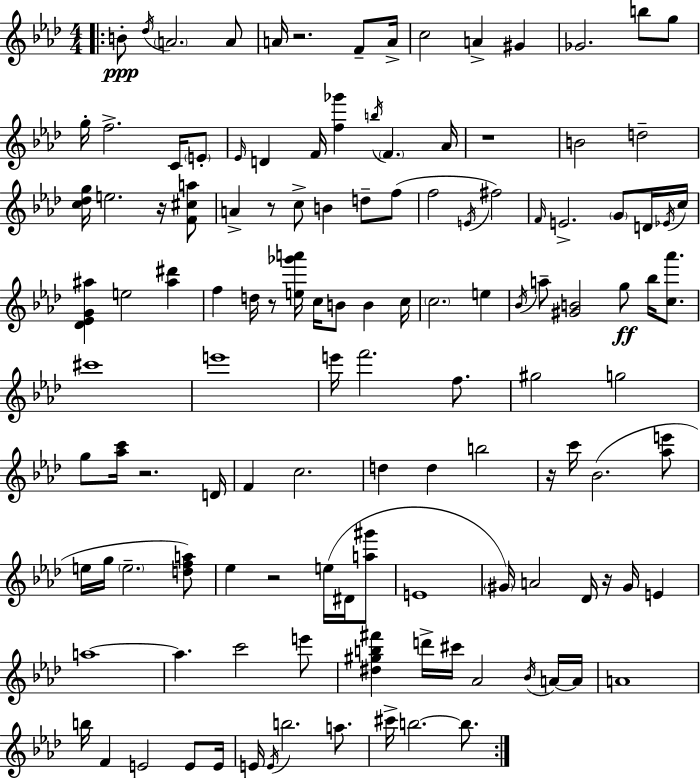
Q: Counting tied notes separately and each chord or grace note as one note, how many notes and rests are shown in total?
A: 126